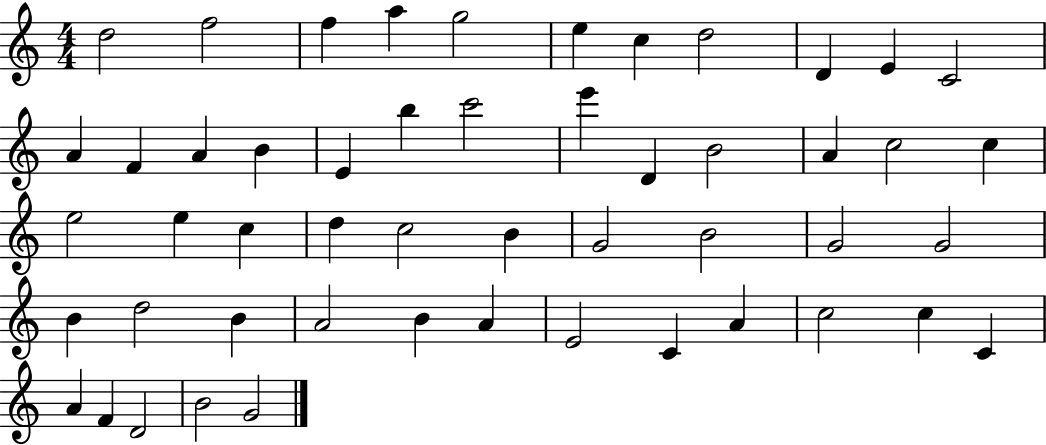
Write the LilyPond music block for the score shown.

{
  \clef treble
  \numericTimeSignature
  \time 4/4
  \key c \major
  d''2 f''2 | f''4 a''4 g''2 | e''4 c''4 d''2 | d'4 e'4 c'2 | \break a'4 f'4 a'4 b'4 | e'4 b''4 c'''2 | e'''4 d'4 b'2 | a'4 c''2 c''4 | \break e''2 e''4 c''4 | d''4 c''2 b'4 | g'2 b'2 | g'2 g'2 | \break b'4 d''2 b'4 | a'2 b'4 a'4 | e'2 c'4 a'4 | c''2 c''4 c'4 | \break a'4 f'4 d'2 | b'2 g'2 | \bar "|."
}